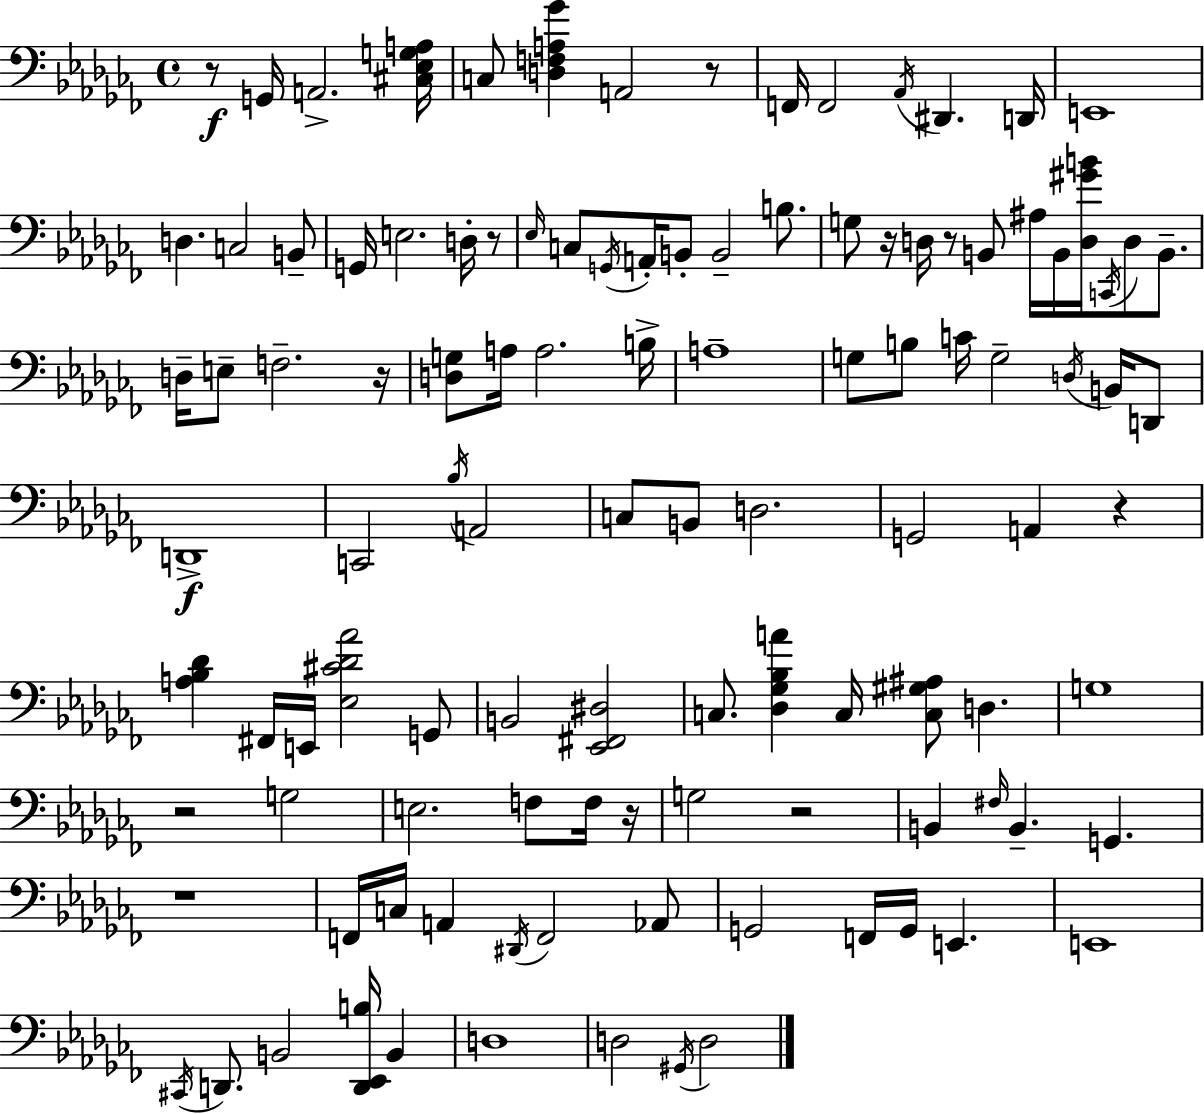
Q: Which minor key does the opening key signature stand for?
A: Ab minor